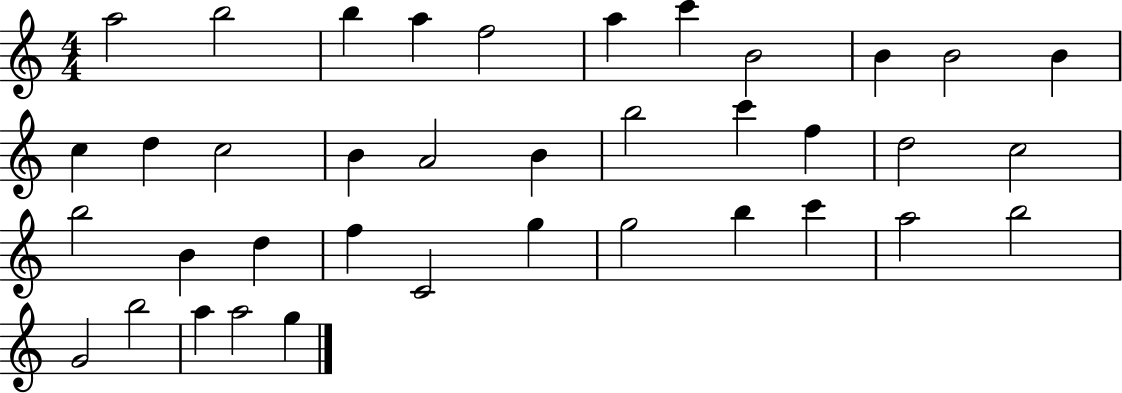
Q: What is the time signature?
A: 4/4